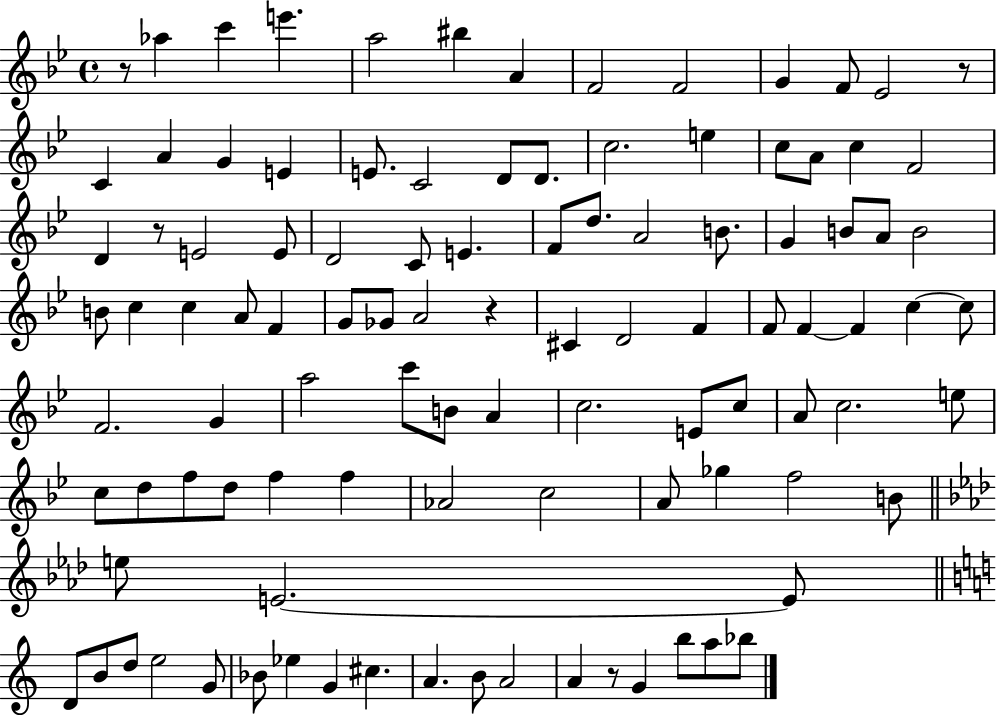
{
  \clef treble
  \time 4/4
  \defaultTimeSignature
  \key bes \major
  r8 aes''4 c'''4 e'''4. | a''2 bis''4 a'4 | f'2 f'2 | g'4 f'8 ees'2 r8 | \break c'4 a'4 g'4 e'4 | e'8. c'2 d'8 d'8. | c''2. e''4 | c''8 a'8 c''4 f'2 | \break d'4 r8 e'2 e'8 | d'2 c'8 e'4. | f'8 d''8. a'2 b'8. | g'4 b'8 a'8 b'2 | \break b'8 c''4 c''4 a'8 f'4 | g'8 ges'8 a'2 r4 | cis'4 d'2 f'4 | f'8 f'4~ f'4 c''4~ c''8 | \break f'2. g'4 | a''2 c'''8 b'8 a'4 | c''2. e'8 c''8 | a'8 c''2. e''8 | \break c''8 d''8 f''8 d''8 f''4 f''4 | aes'2 c''2 | a'8 ges''4 f''2 b'8 | \bar "||" \break \key aes \major e''8 e'2.~ e'8 | \bar "||" \break \key c \major d'8 b'8 d''8 e''2 g'8 | bes'8 ees''4 g'4 cis''4. | a'4. b'8 a'2 | a'4 r8 g'4 b''8 a''8 bes''8 | \break \bar "|."
}